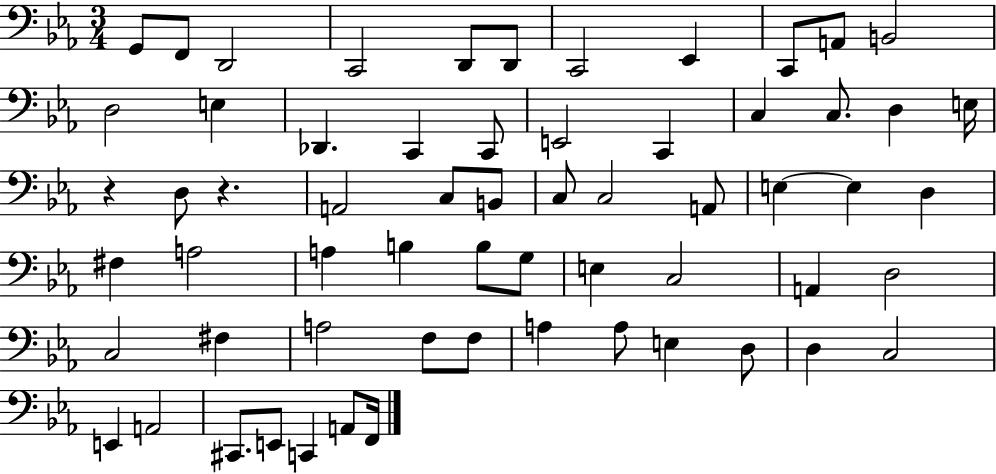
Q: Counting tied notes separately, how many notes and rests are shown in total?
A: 62